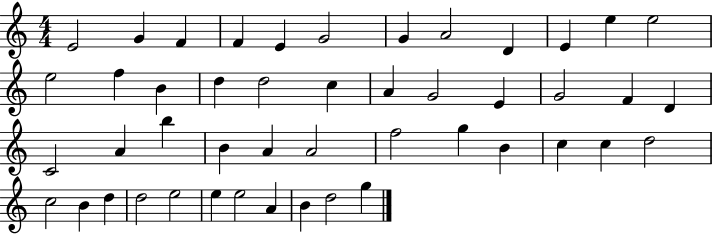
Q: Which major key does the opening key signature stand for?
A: C major